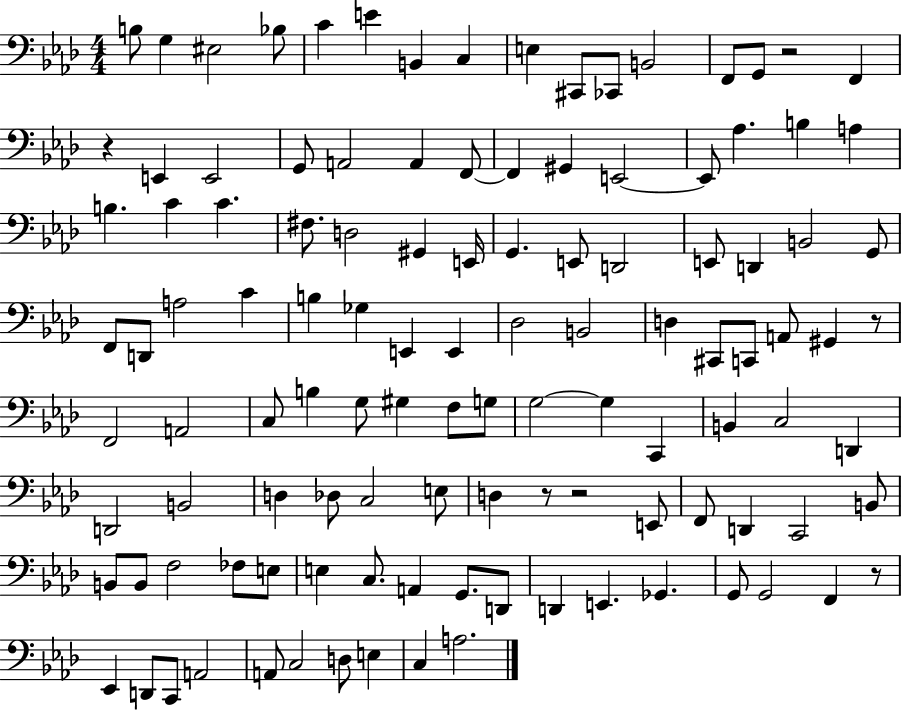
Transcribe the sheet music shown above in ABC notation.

X:1
T:
M:4/4
L:1/8
K:Ab clef=bass
=B, G,2 ^E,4 _B, | C2 =E2 =B,,2 C,2 | =E,2 ^C,, _C,, =B,,4 | F,, G,, z4 F,,2 |
z2 =E,,2 =E,,4 | G,, =A,,4 =A,,2 F,,- | F,,2 ^G,,2 =E,,4- | =E,, A,3 =B,2 =A,2 |
=B,3 C2 C3 | ^F,3/2 =D,4 ^G,,2 =E,,/2 | G,,3 =E,, =D,,4 | =E,, =D,,2 =B,,4 G,, |
F,, =D,, =A,4 C2 | =B,2 _G,2 =E,,2 =E,,2 | D,4 =B,,4 | =D,2 ^C,, =C,, =A,, ^G,,2 z |
F,,4 =A,,4 | C, =B,2 G, ^G,2 F, =G, | G,4- G,2 C,,2 | =B,,2 C,4 =D,,2 |
=D,,4 =B,,4 | =D,2 _D, C,4 =E, | =D,2 z z4 =E,, | F,, =D,,2 C,,4 =B,, |
=B,, =B,, F,4 _F, =E, | =E,2 C,3/2 =A,,2 G,,3/2 =D,, | =D,,2 =E,,3 _G,,3 | G,, G,,4 F,,2 z |
E,,2 =D,, C,, =A,,4 | =A,, C,4 =D, =E,2 | C,2 =A,6 |]